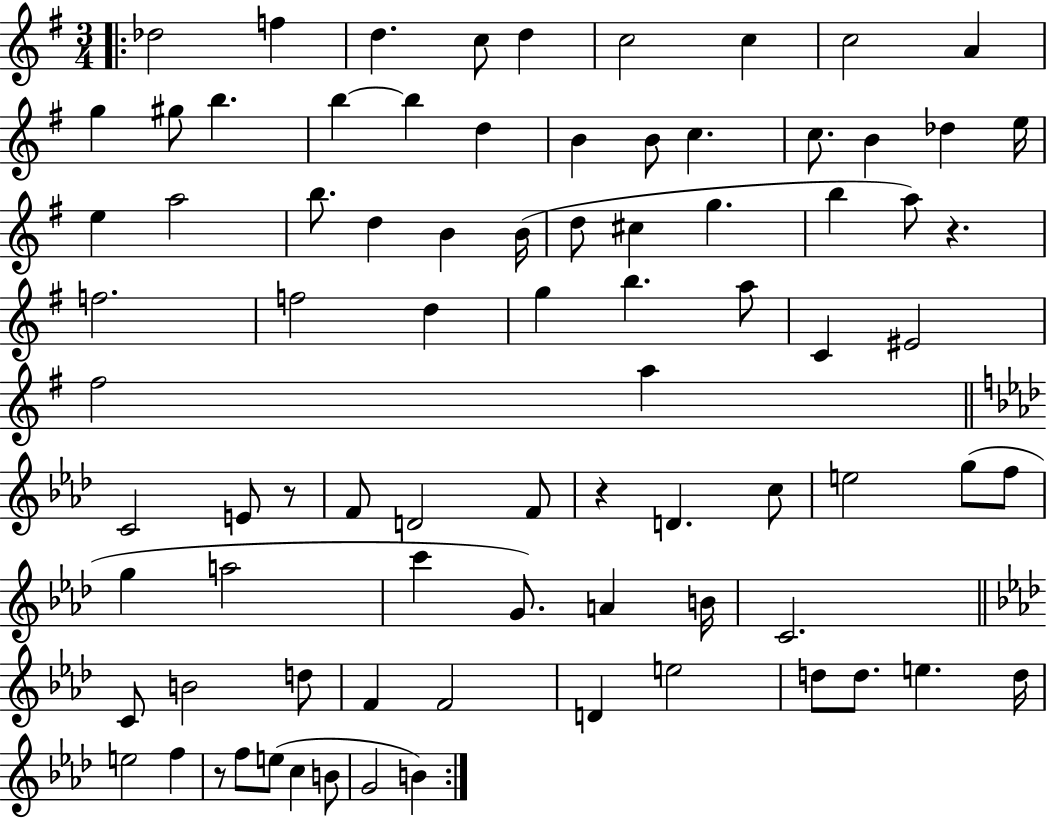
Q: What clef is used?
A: treble